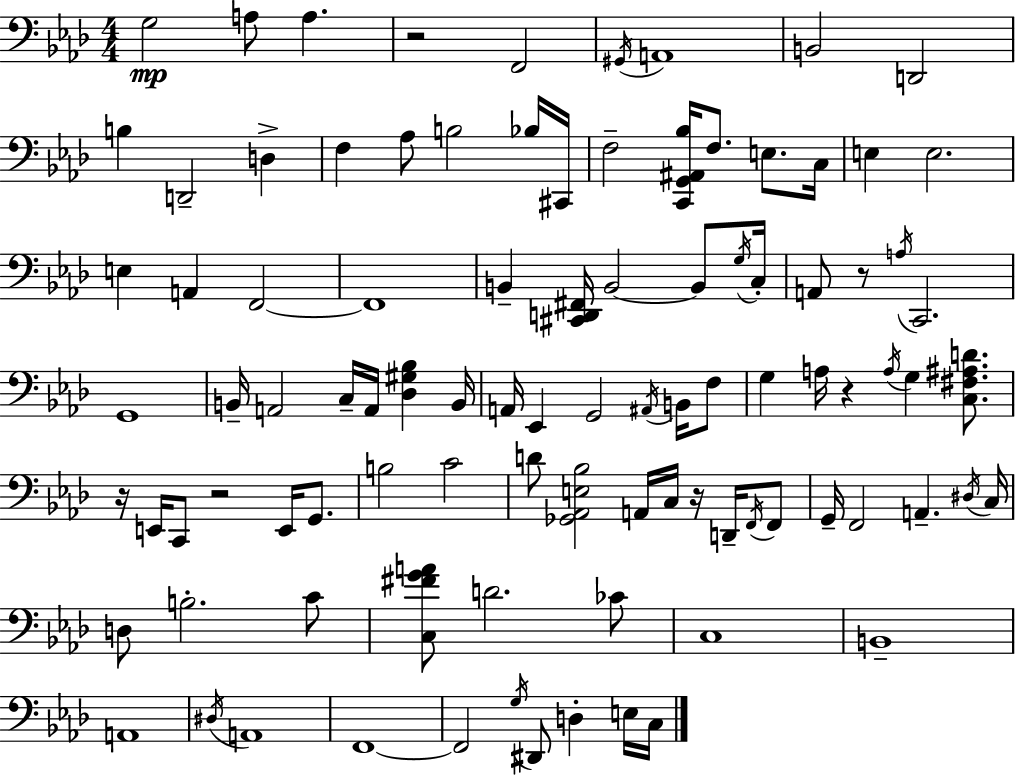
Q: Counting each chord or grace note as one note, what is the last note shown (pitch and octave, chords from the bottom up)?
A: C3